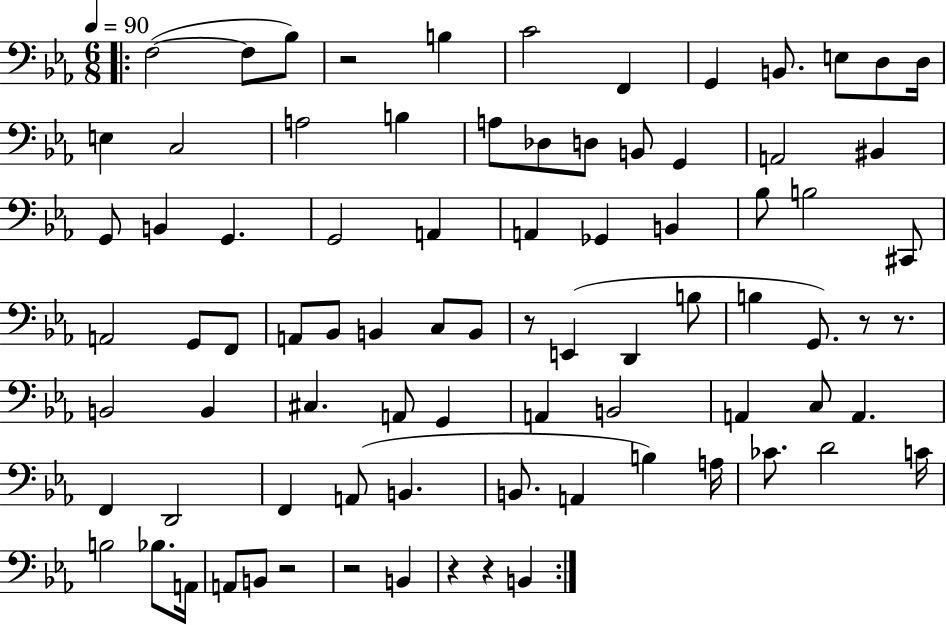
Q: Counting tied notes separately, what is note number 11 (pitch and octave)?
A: D3